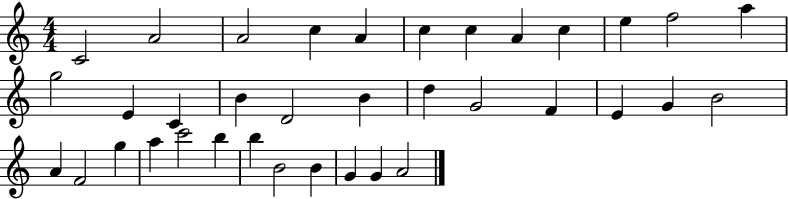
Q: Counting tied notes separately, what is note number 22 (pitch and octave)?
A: E4